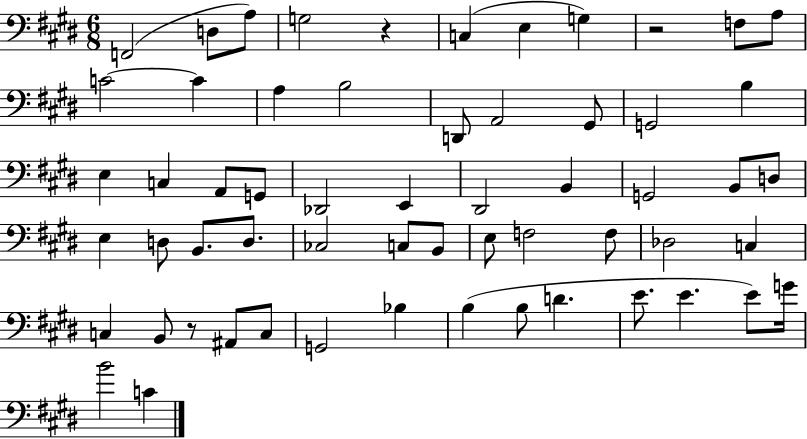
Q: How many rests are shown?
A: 3